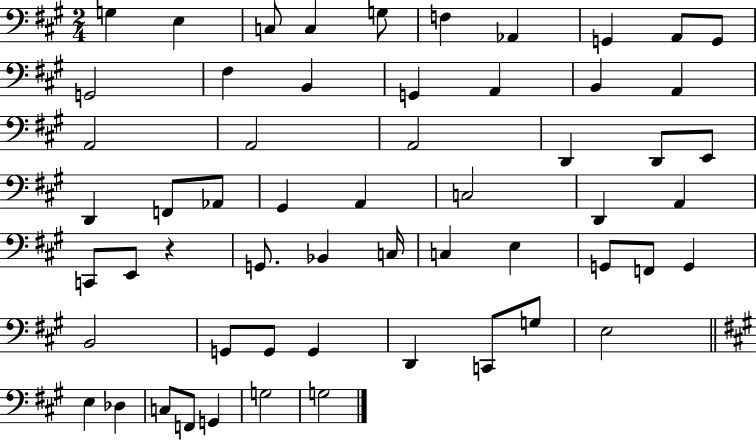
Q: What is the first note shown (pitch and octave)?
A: G3